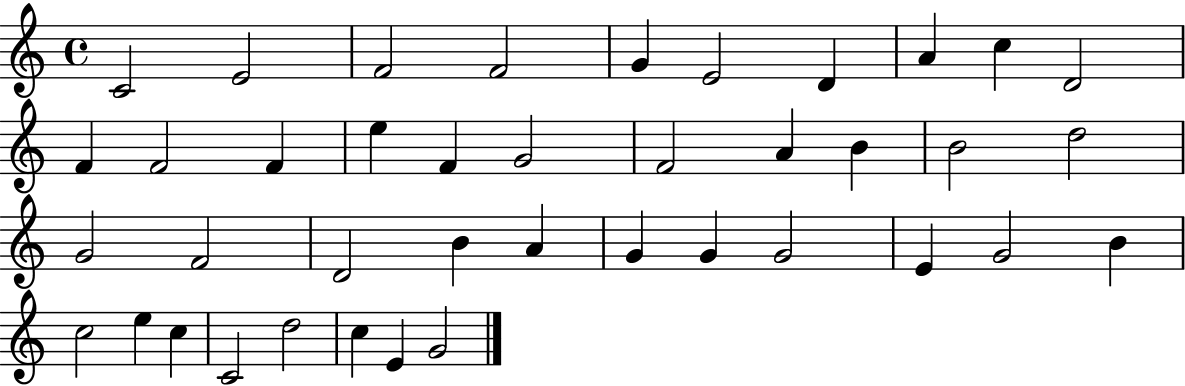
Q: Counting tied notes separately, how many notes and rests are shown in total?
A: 40